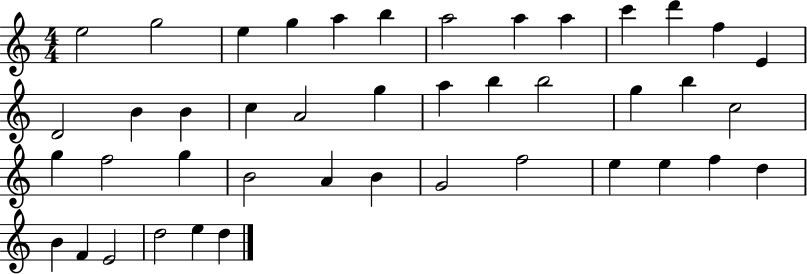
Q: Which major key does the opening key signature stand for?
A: C major